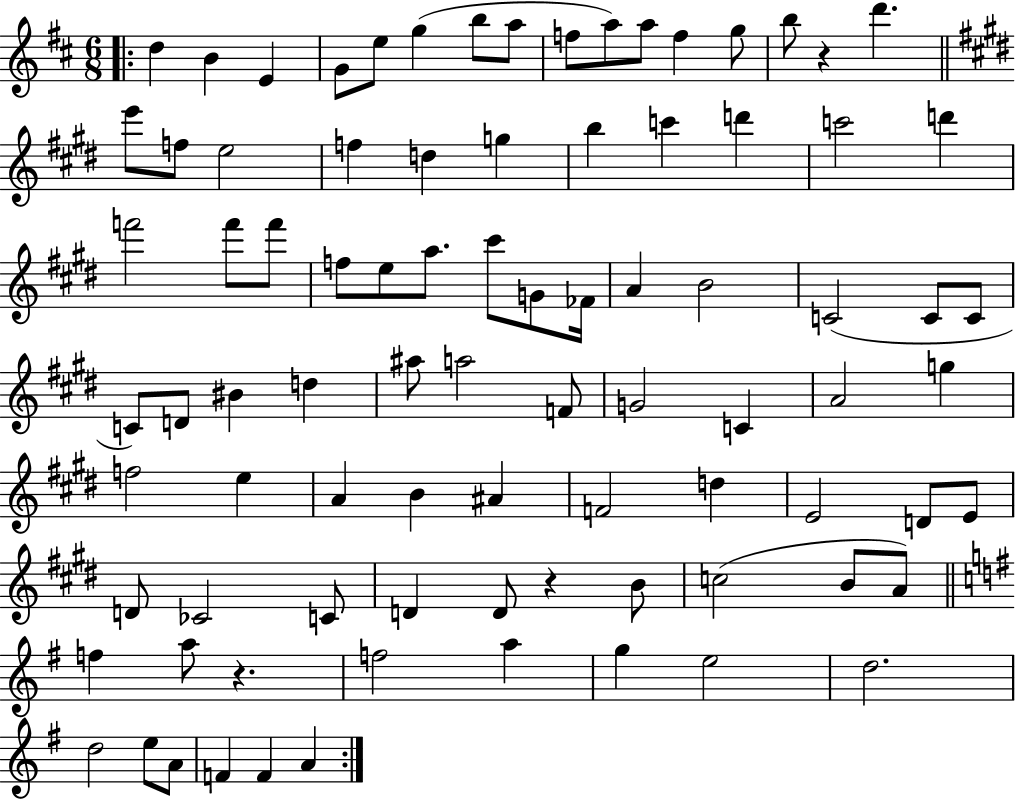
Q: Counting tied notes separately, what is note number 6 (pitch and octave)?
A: G5